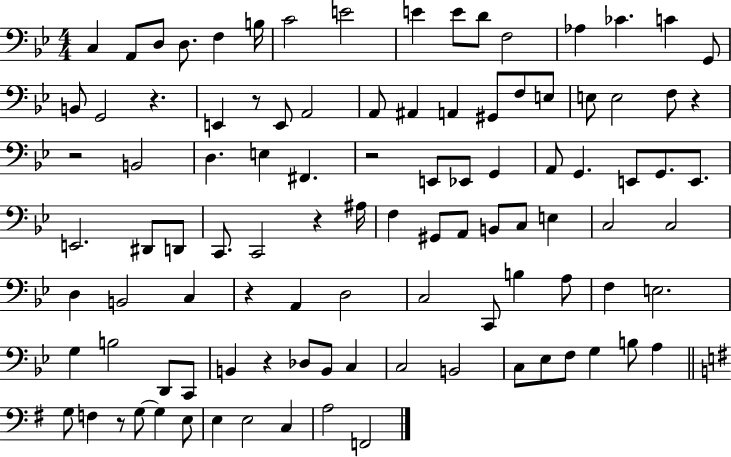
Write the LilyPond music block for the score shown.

{
  \clef bass
  \numericTimeSignature
  \time 4/4
  \key bes \major
  c4 a,8 d8 d8. f4 b16 | c'2 e'2 | e'4 e'8 d'8 f2 | aes4 ces'4. c'4 g,8 | \break b,8 g,2 r4. | e,4 r8 e,8 a,2 | a,8 ais,4 a,4 gis,8 f8 e8 | e8 e2 f8 r4 | \break r2 b,2 | d4. e4 fis,4. | r2 e,8 ees,8 g,4 | a,8 g,4. e,8 g,8. e,8. | \break e,2. dis,8 d,8 | c,8. c,2 r4 ais16 | f4 gis,8 a,8 b,8 c8 e4 | c2 c2 | \break d4 b,2 c4 | r4 a,4 d2 | c2 c,8 b4 a8 | f4 e2. | \break g4 b2 d,8 c,8 | b,4 r4 des8 b,8 c4 | c2 b,2 | c8 ees8 f8 g4 b8 a4 | \break \bar "||" \break \key g \major g8 f4 r8 g8~ g4 e8 | e4 e2 c4 | a2 f,2 | \bar "|."
}